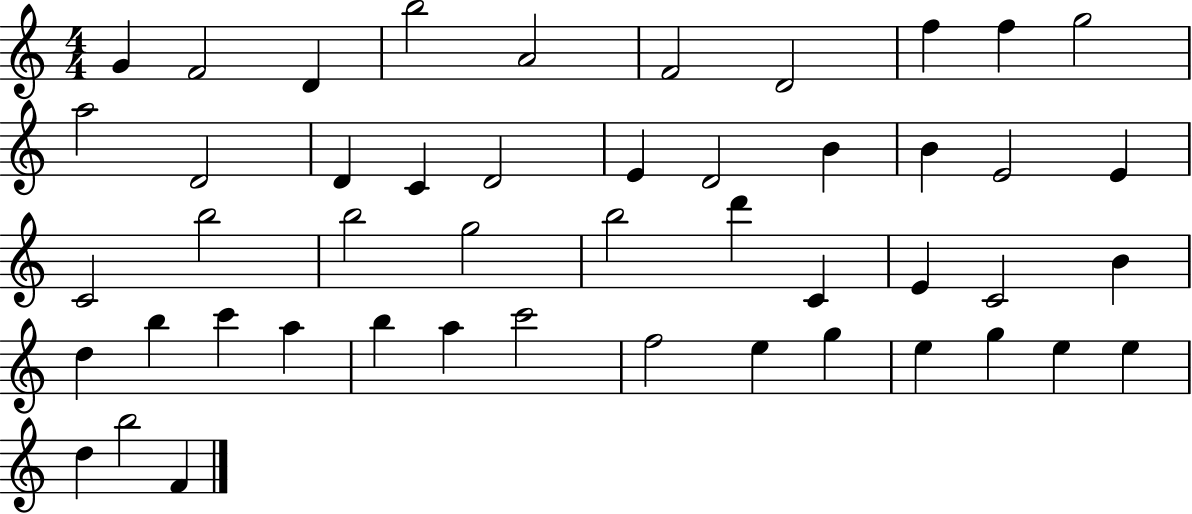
X:1
T:
M:4/4
L:1/8
K:C
G2 F4 D2 | b4 A4 | F4 D4 | f2 f2 g4 |
a4 D4 | D2 C2 D4 | E2 D4 B2 | B2 E4 E2 |
C4 b4 | b4 g4 | b4 d'2 C2 | E2 C4 B2 |
d2 b2 c'2 a2 | b2 a2 c'4 | f4 e2 g2 | e2 g2 e2 e2 |
d2 b4 F2 |]